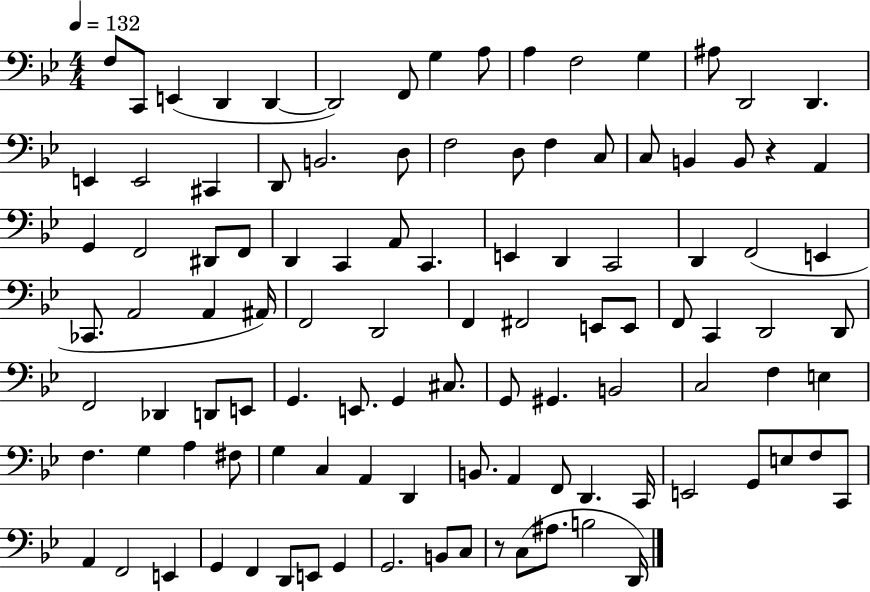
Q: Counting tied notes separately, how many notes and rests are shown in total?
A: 106